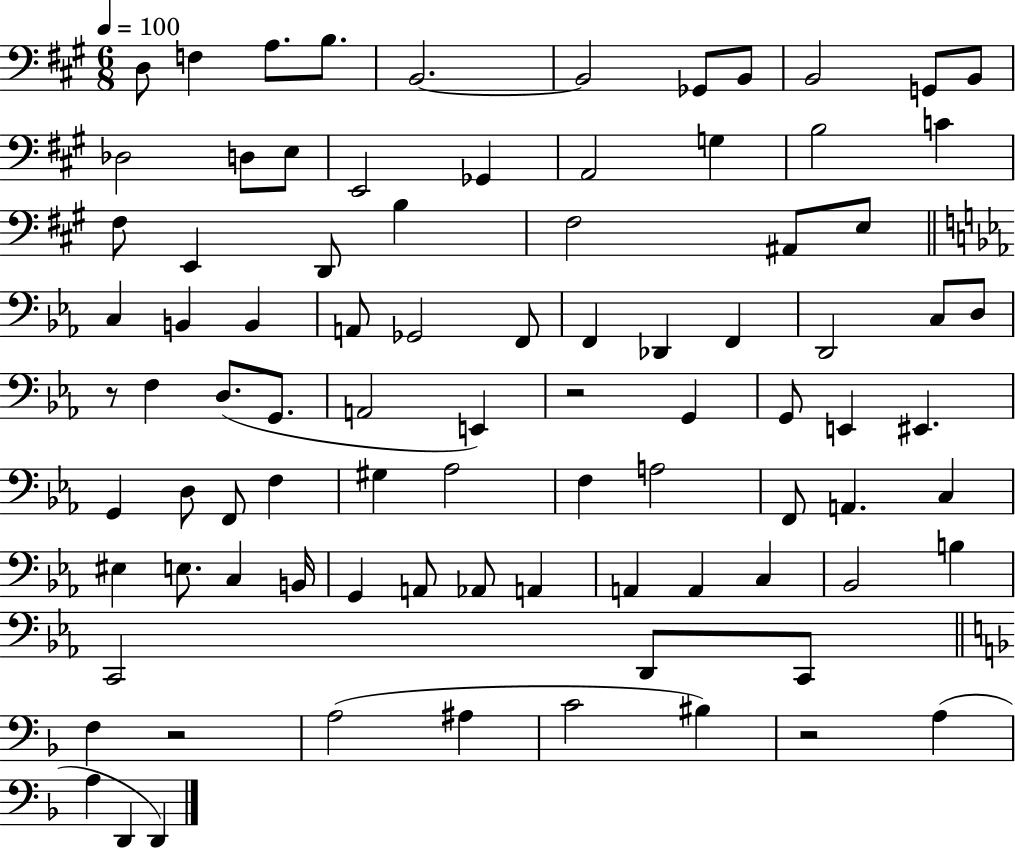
{
  \clef bass
  \numericTimeSignature
  \time 6/8
  \key a \major
  \tempo 4 = 100
  d8 f4 a8. b8. | b,2.~ | b,2 ges,8 b,8 | b,2 g,8 b,8 | \break des2 d8 e8 | e,2 ges,4 | a,2 g4 | b2 c'4 | \break fis8 e,4 d,8 b4 | fis2 ais,8 e8 | \bar "||" \break \key ees \major c4 b,4 b,4 | a,8 ges,2 f,8 | f,4 des,4 f,4 | d,2 c8 d8 | \break r8 f4 d8.( g,8. | a,2 e,4) | r2 g,4 | g,8 e,4 eis,4. | \break g,4 d8 f,8 f4 | gis4 aes2 | f4 a2 | f,8 a,4. c4 | \break eis4 e8. c4 b,16 | g,4 a,8 aes,8 a,4 | a,4 a,4 c4 | bes,2 b4 | \break c,2 d,8 c,8 | \bar "||" \break \key f \major f4 r2 | a2( ais4 | c'2 bis4) | r2 a4( | \break a4 d,4 d,4) | \bar "|."
}